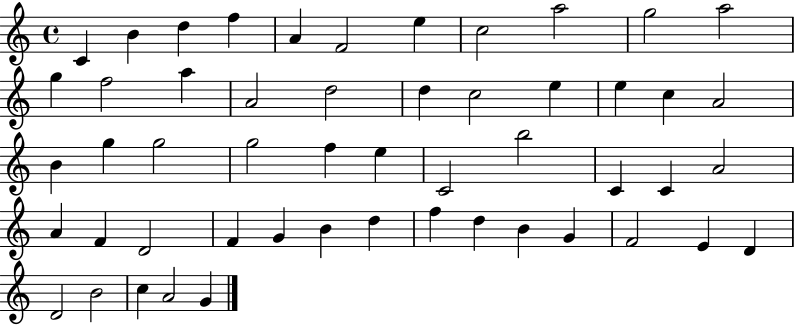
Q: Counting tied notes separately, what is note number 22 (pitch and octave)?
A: A4